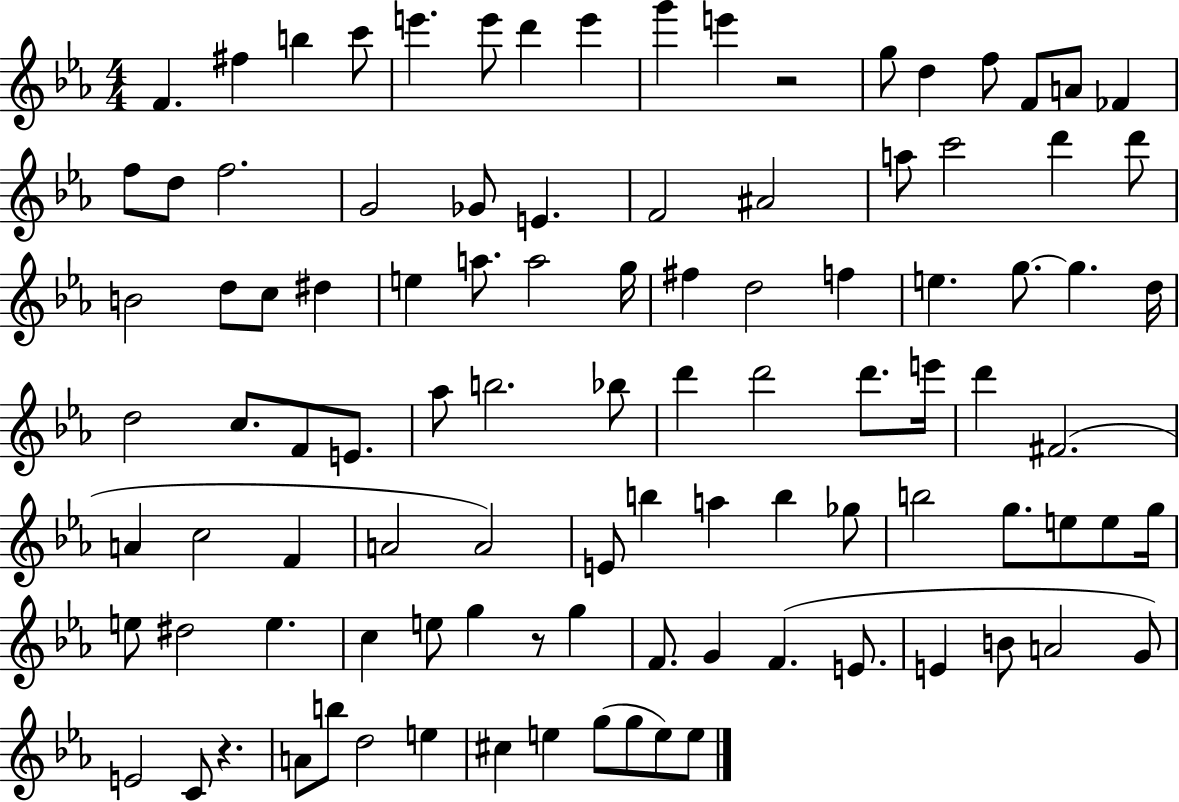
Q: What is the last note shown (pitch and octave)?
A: E5